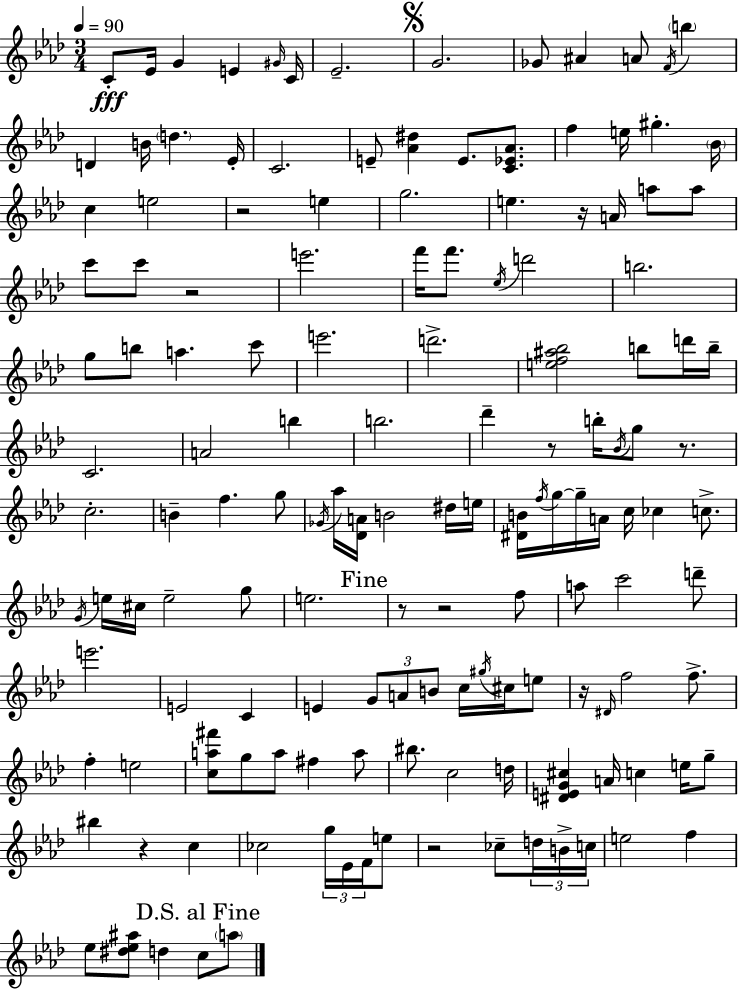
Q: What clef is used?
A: treble